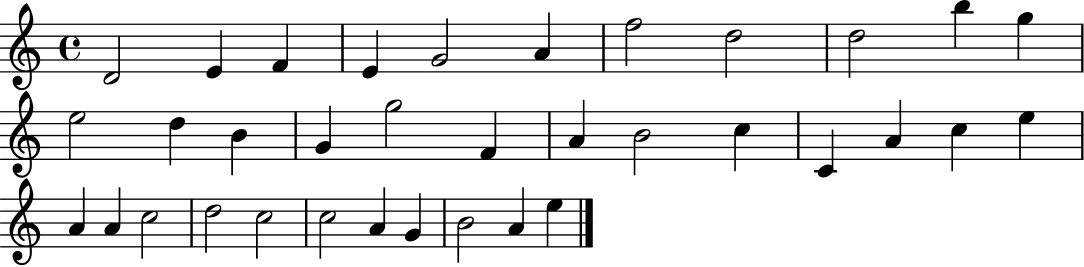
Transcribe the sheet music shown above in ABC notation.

X:1
T:
M:C
L:1/8
K:C
D4 E2 F2 | E2 G4 A2 | f4 d4 | d4 b2 g2 |
e4 d2 B2 | G2 g4 F2 | A2 B4 c2 | C2 A2 c2 e2 |
A2 A2 c4 | d4 c4 | c4 A2 G2 | B4 A2 e2 |]